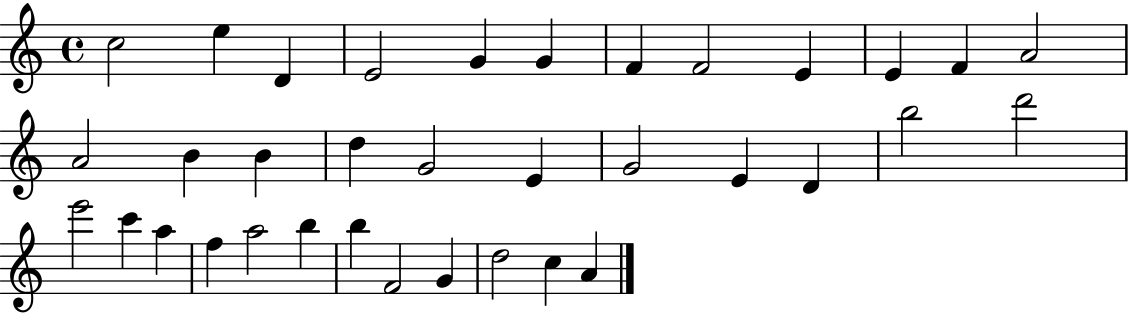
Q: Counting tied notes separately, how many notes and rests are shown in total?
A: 35